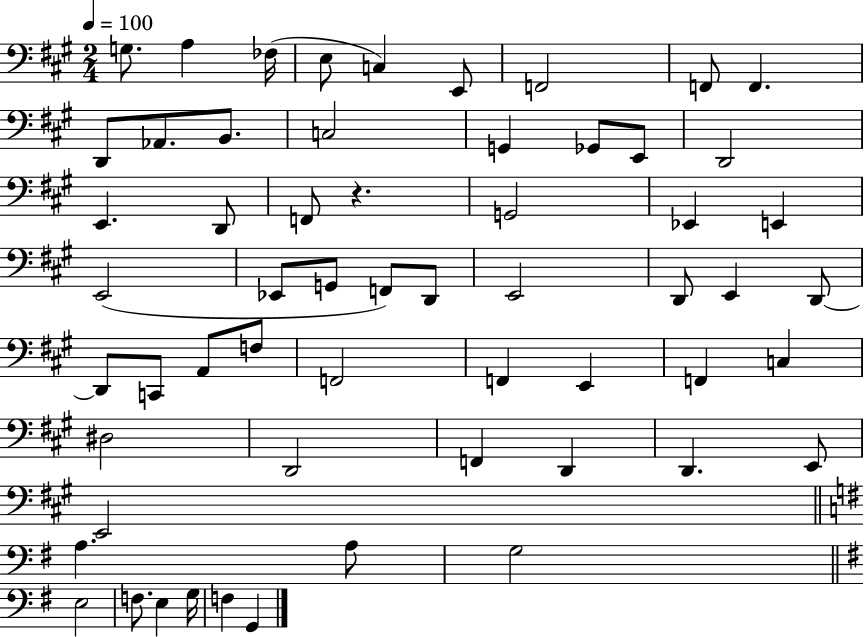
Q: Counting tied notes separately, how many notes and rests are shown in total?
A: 58